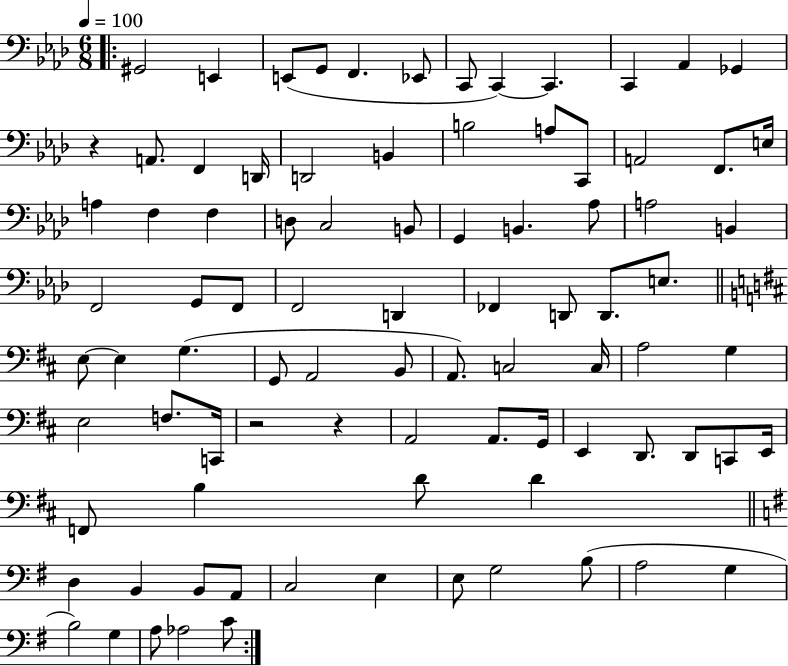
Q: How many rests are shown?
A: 3